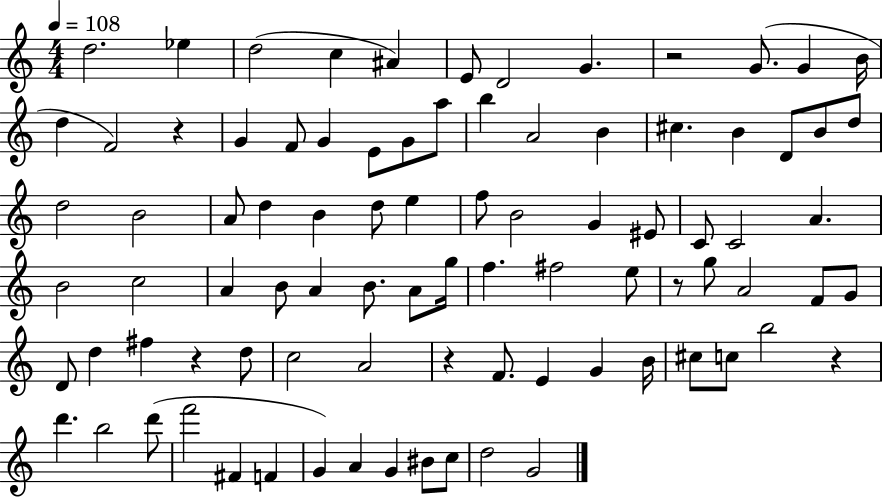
D5/h. Eb5/q D5/h C5/q A#4/q E4/e D4/h G4/q. R/h G4/e. G4/q B4/s D5/q F4/h R/q G4/q F4/e G4/q E4/e G4/e A5/e B5/q A4/h B4/q C#5/q. B4/q D4/e B4/e D5/e D5/h B4/h A4/e D5/q B4/q D5/e E5/q F5/e B4/h G4/q E#4/e C4/e C4/h A4/q. B4/h C5/h A4/q B4/e A4/q B4/e. A4/e G5/s F5/q. F#5/h E5/e R/e G5/e A4/h F4/e G4/e D4/e D5/q F#5/q R/q D5/e C5/h A4/h R/q F4/e. E4/q G4/q B4/s C#5/e C5/e B5/h R/q D6/q. B5/h D6/e F6/h F#4/q F4/q G4/q A4/q G4/q B#4/e C5/e D5/h G4/h